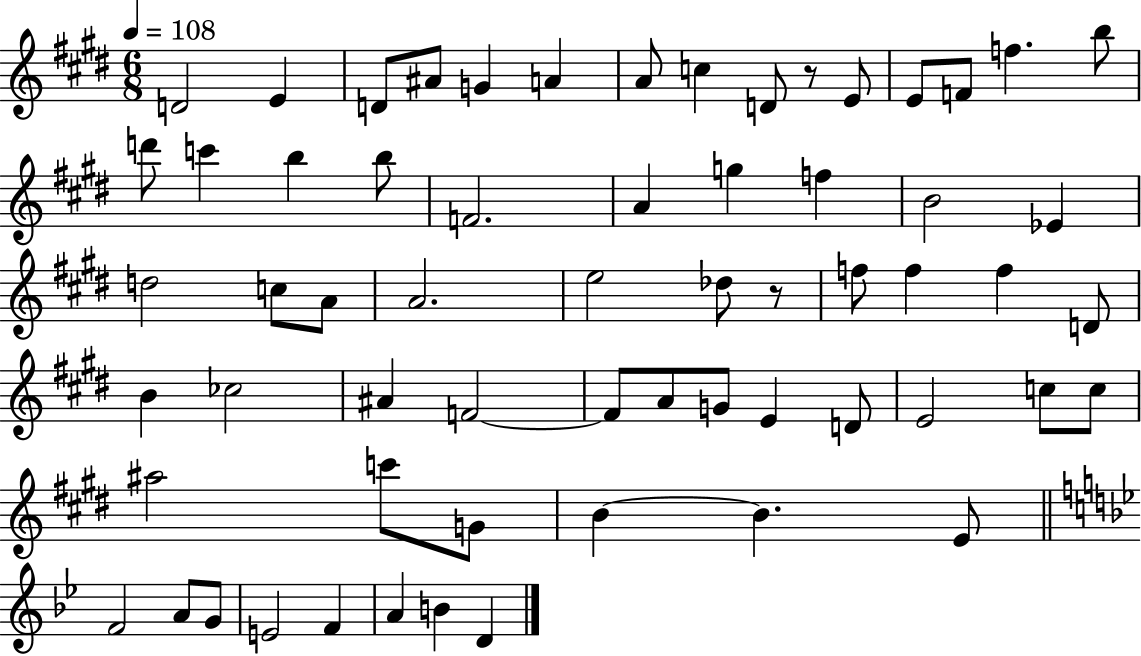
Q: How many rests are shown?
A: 2